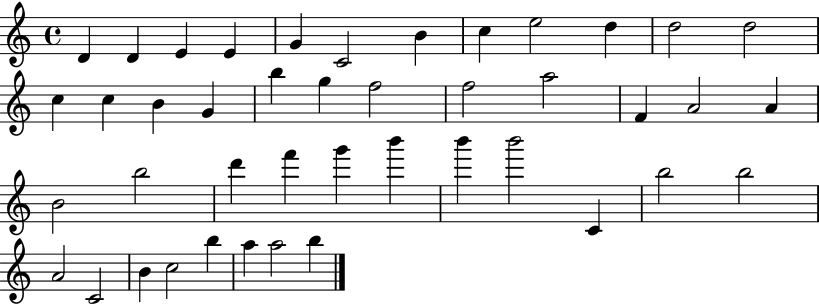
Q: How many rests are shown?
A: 0